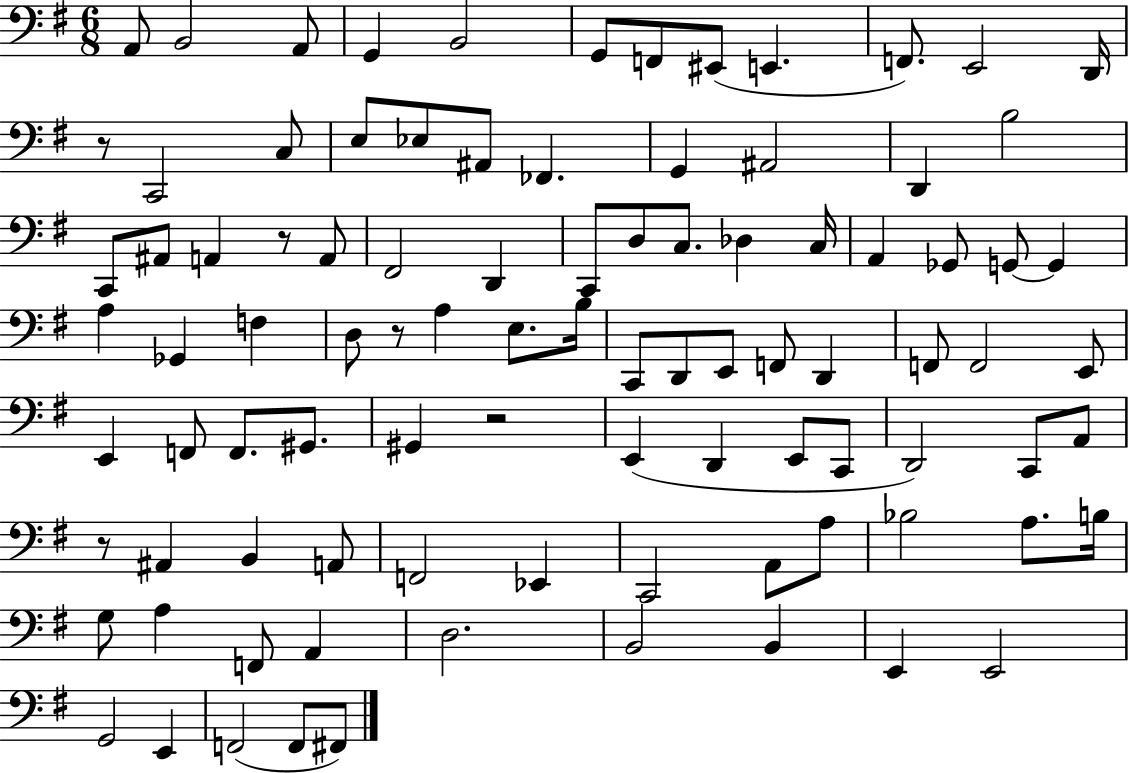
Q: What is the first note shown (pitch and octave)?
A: A2